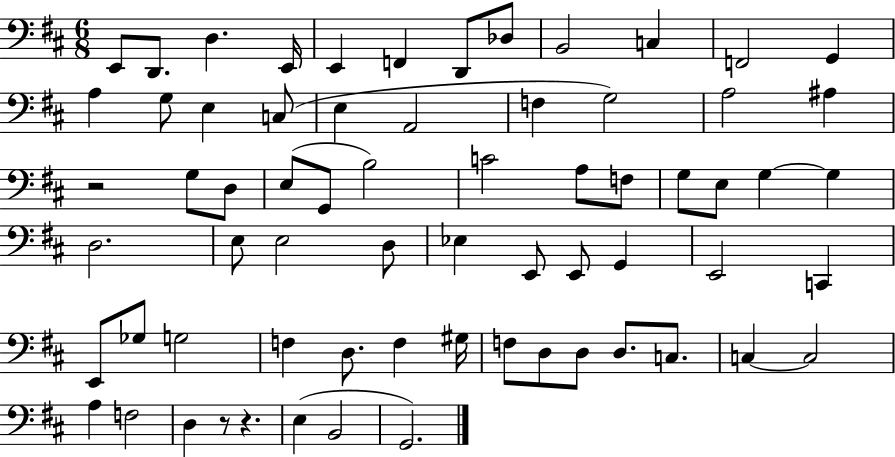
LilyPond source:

{
  \clef bass
  \numericTimeSignature
  \time 6/8
  \key d \major
  e,8 d,8. d4. e,16 | e,4 f,4 d,8 des8 | b,2 c4 | f,2 g,4 | \break a4 g8 e4 c8( | e4 a,2 | f4 g2) | a2 ais4 | \break r2 g8 d8 | e8( g,8 b2) | c'2 a8 f8 | g8 e8 g4~ g4 | \break d2. | e8 e2 d8 | ees4 e,8 e,8 g,4 | e,2 c,4 | \break e,8 ges8 g2 | f4 d8. f4 gis16 | f8 d8 d8 d8. c8. | c4~ c2 | \break a4 f2 | d4 r8 r4. | e4( b,2 | g,2.) | \break \bar "|."
}